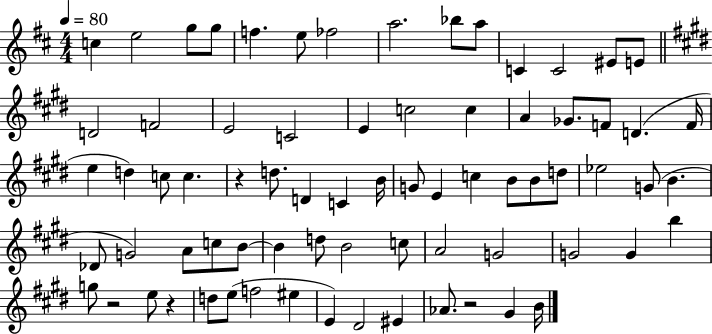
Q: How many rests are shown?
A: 4